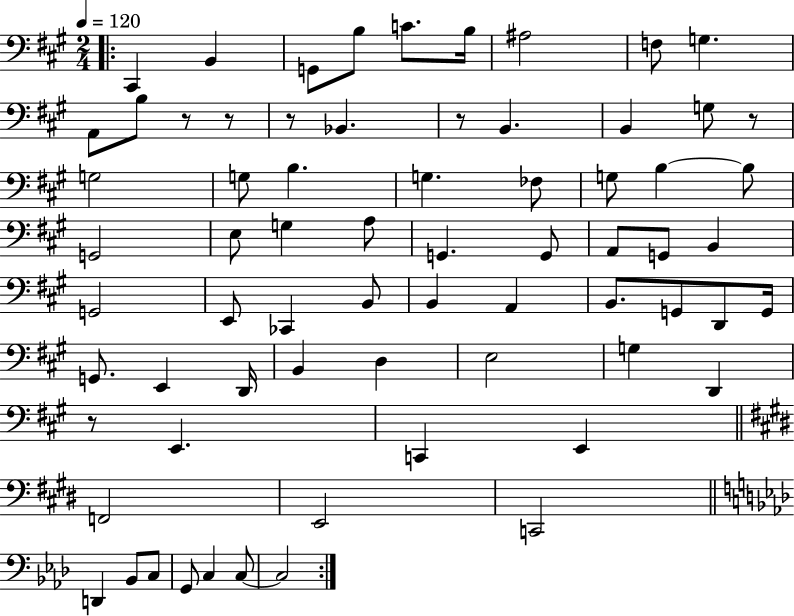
{
  \clef bass
  \numericTimeSignature
  \time 2/4
  \key a \major
  \tempo 4 = 120
  \repeat volta 2 { \bar ".|:" cis,4 b,4 | g,8 b8 c'8. b16 | ais2 | f8 g4. | \break a,8 b8 r8 r8 | r8 bes,4. | r8 b,4. | b,4 g8 r8 | \break g2 | g8 b4. | g4. fes8 | g8 b4~ b8 | \break g,2 | e8 g4 a8 | g,4. g,8 | a,8 g,8 b,4 | \break g,2 | e,8 ces,4 b,8 | b,4 a,4 | b,8. g,8 d,8 g,16 | \break g,8. e,4 d,16 | b,4 d4 | e2 | g4 d,4 | \break r8 e,4. | c,4 e,4 | \bar "||" \break \key e \major f,2 | e,2 | c,2 | \bar "||" \break \key f \minor d,4 bes,8 c8 | g,8 c4 c8~ | c2 | }
}